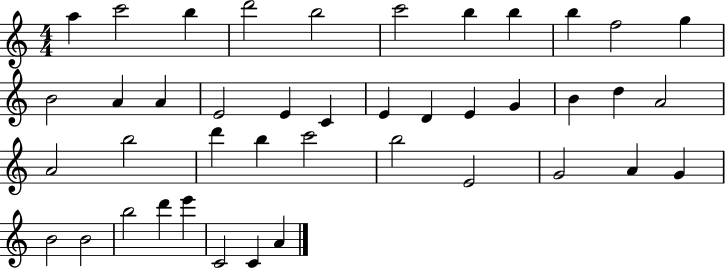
{
  \clef treble
  \numericTimeSignature
  \time 4/4
  \key c \major
  a''4 c'''2 b''4 | d'''2 b''2 | c'''2 b''4 b''4 | b''4 f''2 g''4 | \break b'2 a'4 a'4 | e'2 e'4 c'4 | e'4 d'4 e'4 g'4 | b'4 d''4 a'2 | \break a'2 b''2 | d'''4 b''4 c'''2 | b''2 e'2 | g'2 a'4 g'4 | \break b'2 b'2 | b''2 d'''4 e'''4 | c'2 c'4 a'4 | \bar "|."
}